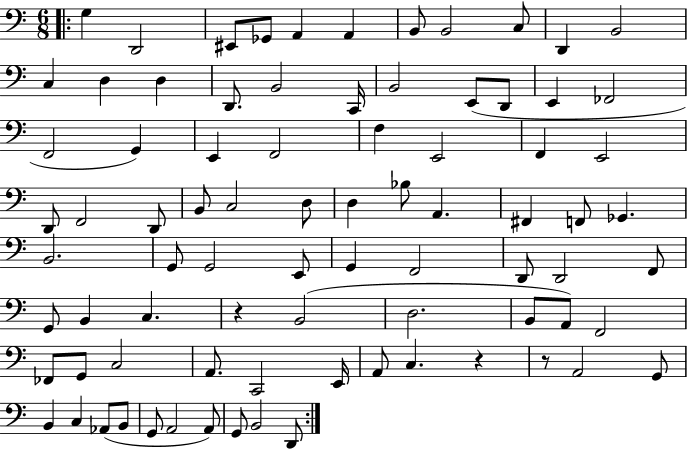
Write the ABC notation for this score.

X:1
T:
M:6/8
L:1/8
K:C clef=bass
|: G,2 D,,4 | ^E,, _G,, A,,2 A,,2 | B,, B,,4 C, | D,,2 B,,4 |
C,2 D,2 D,2 | D,,3/2 B,,4 C,,/2 | B,,4 (E,, D,, | E,,2 _F,,4 |
F,,4 G,,2) | E,,2 F,,4 | F,2 E,,4 | F,,2 E,,4 |
D,, F,,4 D,, | B,, C,4 D, | D,2 _B, A,,3 | ^F,,2 =F,, _G,,3 |
B,,6 | G,, G,,4 E,, | G,,2 F,,4 | D,, D,,4 F,, |
G,, B,,2 C,3 | z2 (B,,4 | D,6 | B,, A,,) F,,4 |
_F,, G,, C,4 | A,,3/2 C,,4 E,,/2 | A,, C,3 z2 | z A,,4 G,, |
B,,2 C,2 (_A,, B,, | G,, A,,4 A,,) | G,, B,,4 D,, :|